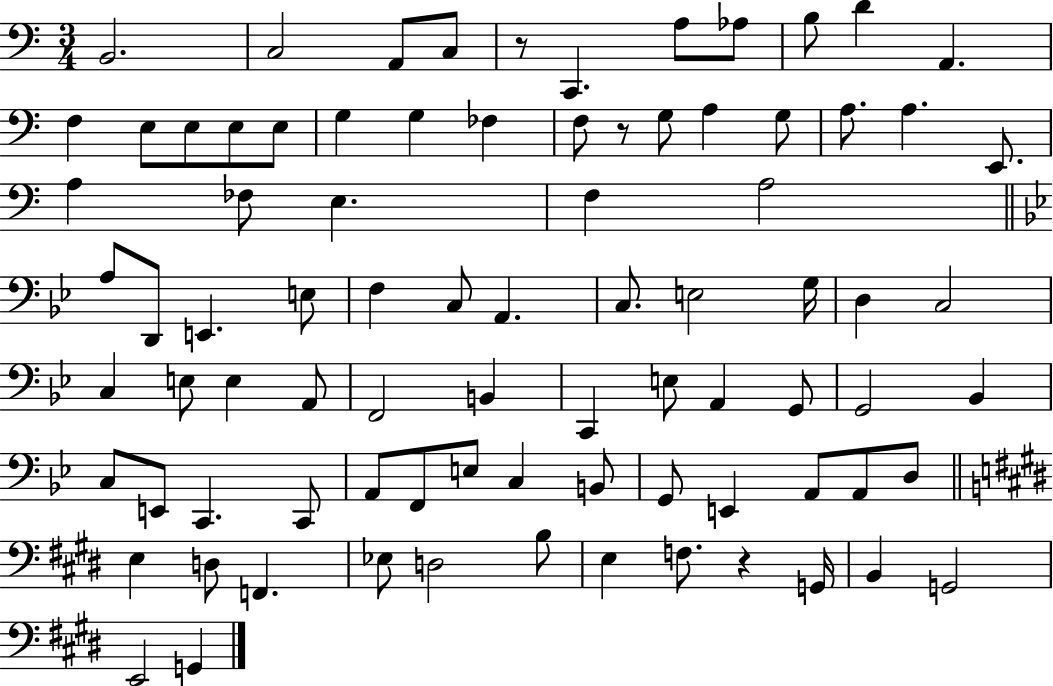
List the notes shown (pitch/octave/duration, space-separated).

B2/h. C3/h A2/e C3/e R/e C2/q. A3/e Ab3/e B3/e D4/q A2/q. F3/q E3/e E3/e E3/e E3/e G3/q G3/q Fb3/q F3/e R/e G3/e A3/q G3/e A3/e. A3/q. E2/e. A3/q Fb3/e E3/q. F3/q A3/h A3/e D2/e E2/q. E3/e F3/q C3/e A2/q. C3/e. E3/h G3/s D3/q C3/h C3/q E3/e E3/q A2/e F2/h B2/q C2/q E3/e A2/q G2/e G2/h Bb2/q C3/e E2/e C2/q. C2/e A2/e F2/e E3/e C3/q B2/e G2/e E2/q A2/e A2/e D3/e E3/q D3/e F2/q. Eb3/e D3/h B3/e E3/q F3/e. R/q G2/s B2/q G2/h E2/h G2/q